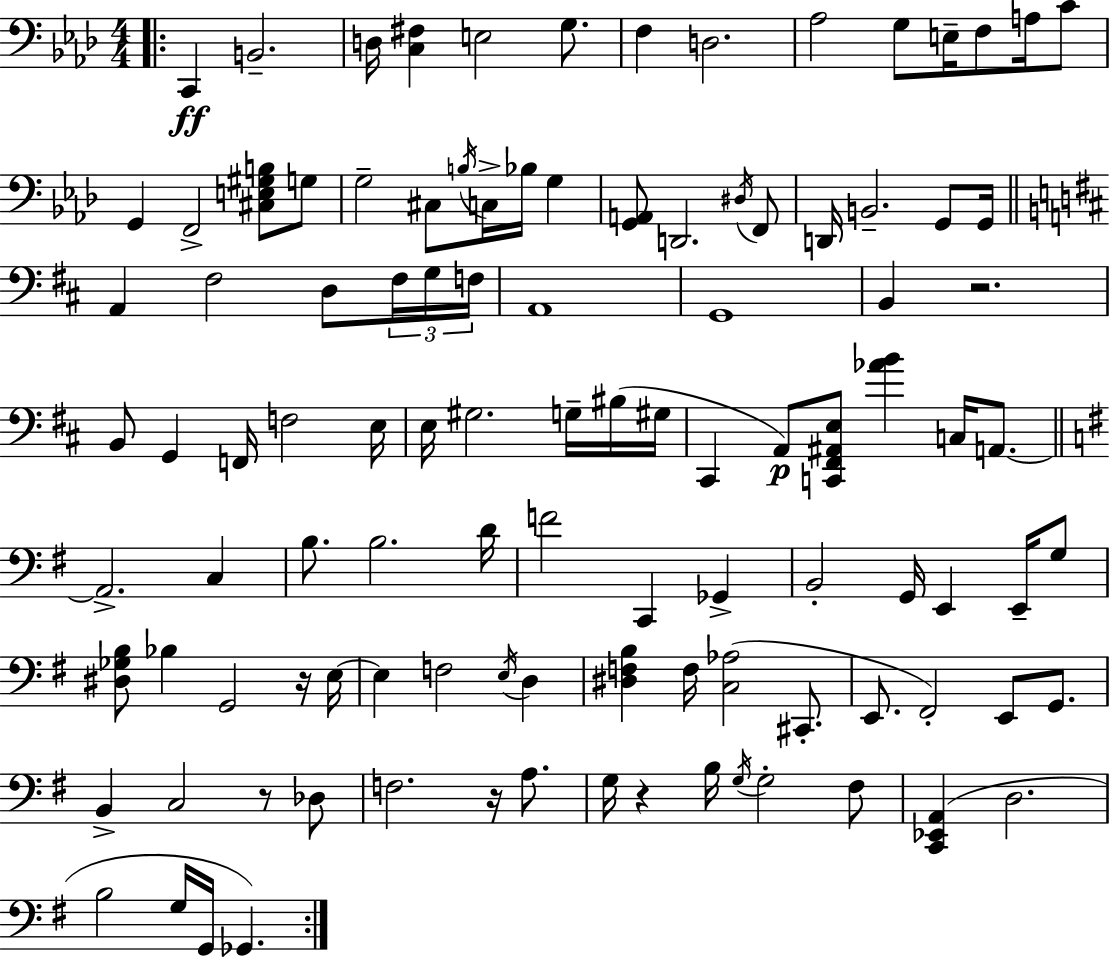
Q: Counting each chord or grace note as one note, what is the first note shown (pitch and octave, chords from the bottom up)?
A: C2